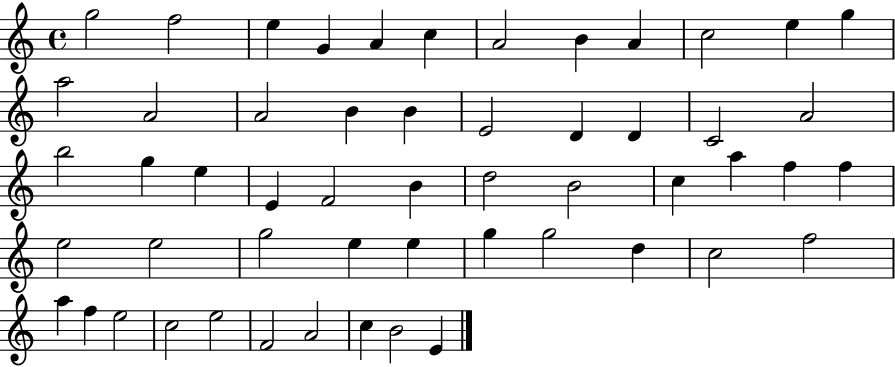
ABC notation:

X:1
T:
M:C
L:1/8
K:C
g4 f4 | e2 G2 A2 c2 | A4 B2 A2 | c4 e2 g2 |
a4 A4 | A4 B2 B2 | E4 D2 D2 | C4 A4 |
b4 g2 e2 | E2 F4 B2 | d4 B4 | c2 a2 f2 f2 |
e4 e4 | g4 e2 e2 | g2 g4 d2 | c4 f4 |
a2 f2 e4 | c4 e4 | F4 A4 | c2 B4 E2 |]